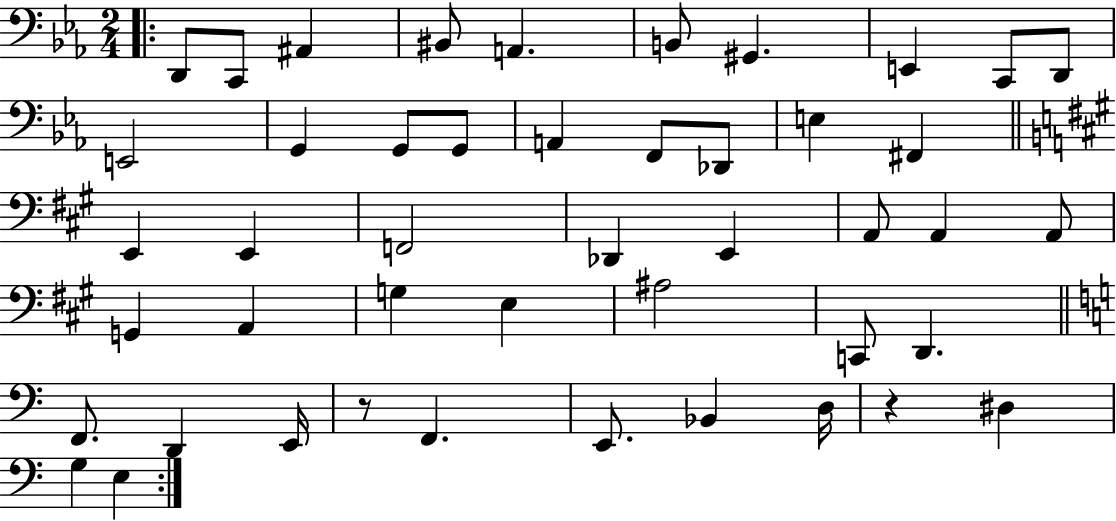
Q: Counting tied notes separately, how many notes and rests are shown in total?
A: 46